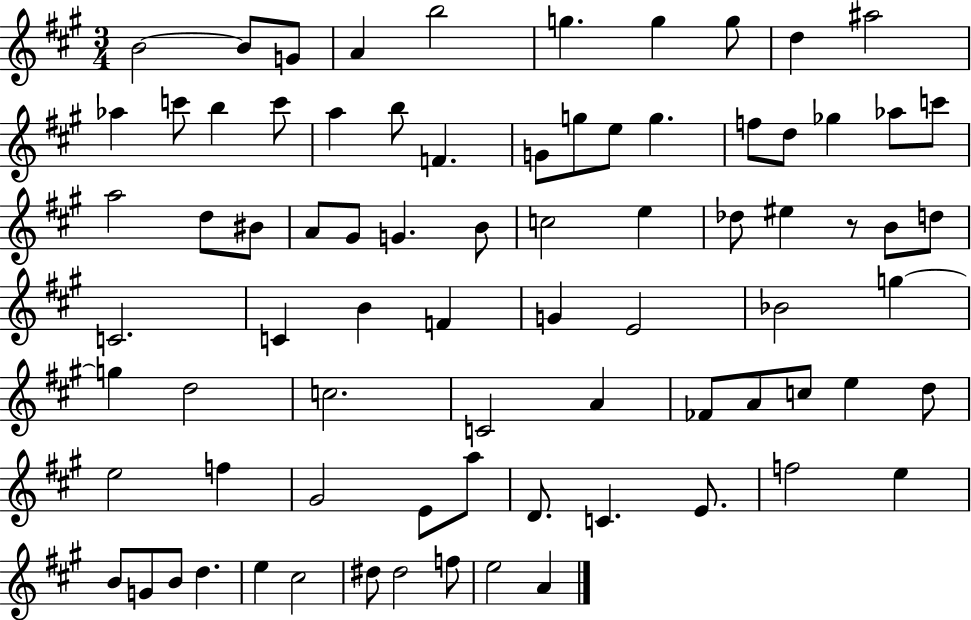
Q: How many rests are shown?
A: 1